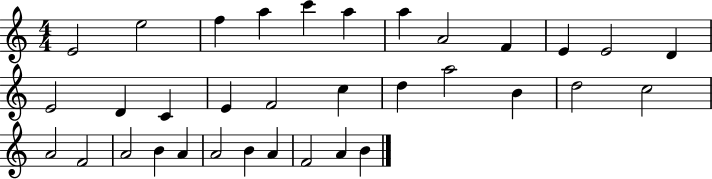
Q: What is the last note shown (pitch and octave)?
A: B4